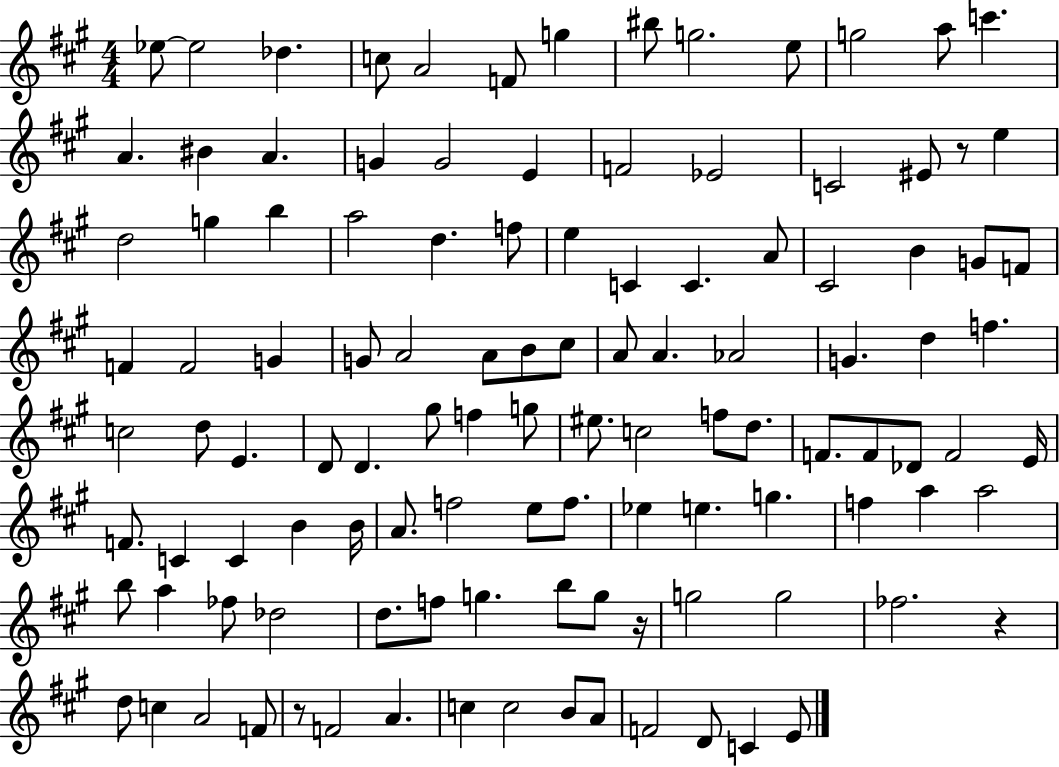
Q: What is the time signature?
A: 4/4